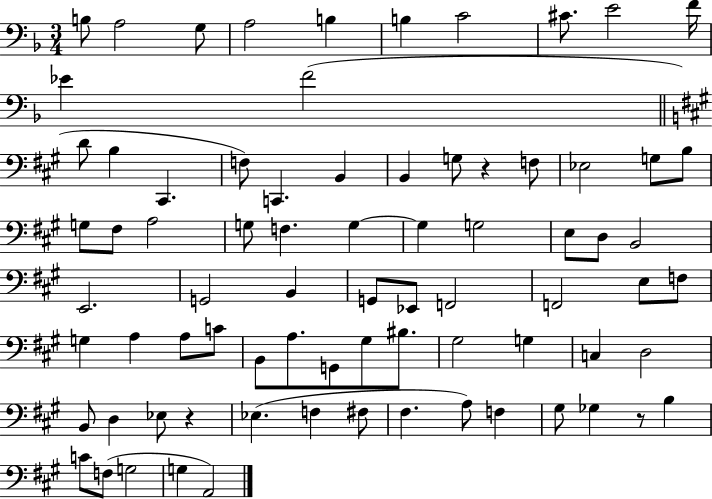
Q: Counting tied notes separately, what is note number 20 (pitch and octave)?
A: G3